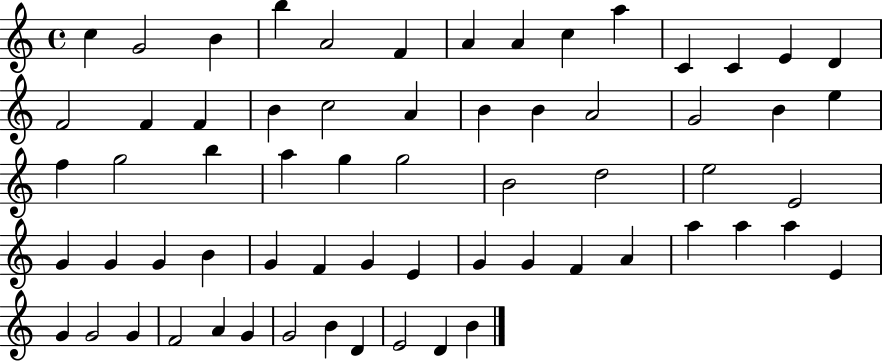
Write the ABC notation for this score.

X:1
T:
M:C
L:1/8
K:C
c2 G4 B2 | b2 A4 F2 | A2 A2 c2 a2 | C2 C2 E2 D2 |
F4 F2 F2 | B2 c4 A2 | B2 B2 A4 | G4 B2 e2 |
f2 g4 b2 | a2 g2 g4 | B4 d4 | e4 E4 |
G2 G2 G2 B2 | G2 F2 G2 E2 | G2 G2 F2 A2 | a2 a2 a2 E2 |
G2 G4 G2 | F4 A2 G2 | G4 B2 D2 | E4 D2 B2 |]